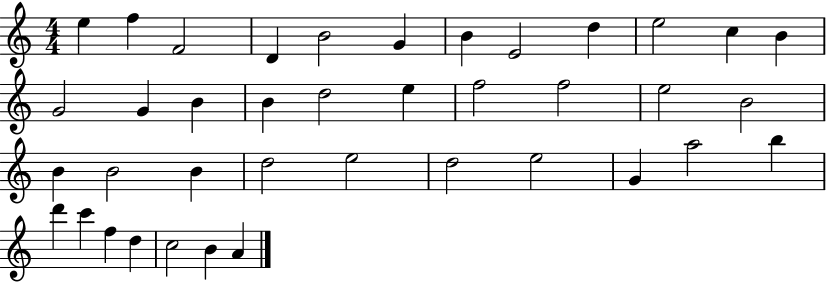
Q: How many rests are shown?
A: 0